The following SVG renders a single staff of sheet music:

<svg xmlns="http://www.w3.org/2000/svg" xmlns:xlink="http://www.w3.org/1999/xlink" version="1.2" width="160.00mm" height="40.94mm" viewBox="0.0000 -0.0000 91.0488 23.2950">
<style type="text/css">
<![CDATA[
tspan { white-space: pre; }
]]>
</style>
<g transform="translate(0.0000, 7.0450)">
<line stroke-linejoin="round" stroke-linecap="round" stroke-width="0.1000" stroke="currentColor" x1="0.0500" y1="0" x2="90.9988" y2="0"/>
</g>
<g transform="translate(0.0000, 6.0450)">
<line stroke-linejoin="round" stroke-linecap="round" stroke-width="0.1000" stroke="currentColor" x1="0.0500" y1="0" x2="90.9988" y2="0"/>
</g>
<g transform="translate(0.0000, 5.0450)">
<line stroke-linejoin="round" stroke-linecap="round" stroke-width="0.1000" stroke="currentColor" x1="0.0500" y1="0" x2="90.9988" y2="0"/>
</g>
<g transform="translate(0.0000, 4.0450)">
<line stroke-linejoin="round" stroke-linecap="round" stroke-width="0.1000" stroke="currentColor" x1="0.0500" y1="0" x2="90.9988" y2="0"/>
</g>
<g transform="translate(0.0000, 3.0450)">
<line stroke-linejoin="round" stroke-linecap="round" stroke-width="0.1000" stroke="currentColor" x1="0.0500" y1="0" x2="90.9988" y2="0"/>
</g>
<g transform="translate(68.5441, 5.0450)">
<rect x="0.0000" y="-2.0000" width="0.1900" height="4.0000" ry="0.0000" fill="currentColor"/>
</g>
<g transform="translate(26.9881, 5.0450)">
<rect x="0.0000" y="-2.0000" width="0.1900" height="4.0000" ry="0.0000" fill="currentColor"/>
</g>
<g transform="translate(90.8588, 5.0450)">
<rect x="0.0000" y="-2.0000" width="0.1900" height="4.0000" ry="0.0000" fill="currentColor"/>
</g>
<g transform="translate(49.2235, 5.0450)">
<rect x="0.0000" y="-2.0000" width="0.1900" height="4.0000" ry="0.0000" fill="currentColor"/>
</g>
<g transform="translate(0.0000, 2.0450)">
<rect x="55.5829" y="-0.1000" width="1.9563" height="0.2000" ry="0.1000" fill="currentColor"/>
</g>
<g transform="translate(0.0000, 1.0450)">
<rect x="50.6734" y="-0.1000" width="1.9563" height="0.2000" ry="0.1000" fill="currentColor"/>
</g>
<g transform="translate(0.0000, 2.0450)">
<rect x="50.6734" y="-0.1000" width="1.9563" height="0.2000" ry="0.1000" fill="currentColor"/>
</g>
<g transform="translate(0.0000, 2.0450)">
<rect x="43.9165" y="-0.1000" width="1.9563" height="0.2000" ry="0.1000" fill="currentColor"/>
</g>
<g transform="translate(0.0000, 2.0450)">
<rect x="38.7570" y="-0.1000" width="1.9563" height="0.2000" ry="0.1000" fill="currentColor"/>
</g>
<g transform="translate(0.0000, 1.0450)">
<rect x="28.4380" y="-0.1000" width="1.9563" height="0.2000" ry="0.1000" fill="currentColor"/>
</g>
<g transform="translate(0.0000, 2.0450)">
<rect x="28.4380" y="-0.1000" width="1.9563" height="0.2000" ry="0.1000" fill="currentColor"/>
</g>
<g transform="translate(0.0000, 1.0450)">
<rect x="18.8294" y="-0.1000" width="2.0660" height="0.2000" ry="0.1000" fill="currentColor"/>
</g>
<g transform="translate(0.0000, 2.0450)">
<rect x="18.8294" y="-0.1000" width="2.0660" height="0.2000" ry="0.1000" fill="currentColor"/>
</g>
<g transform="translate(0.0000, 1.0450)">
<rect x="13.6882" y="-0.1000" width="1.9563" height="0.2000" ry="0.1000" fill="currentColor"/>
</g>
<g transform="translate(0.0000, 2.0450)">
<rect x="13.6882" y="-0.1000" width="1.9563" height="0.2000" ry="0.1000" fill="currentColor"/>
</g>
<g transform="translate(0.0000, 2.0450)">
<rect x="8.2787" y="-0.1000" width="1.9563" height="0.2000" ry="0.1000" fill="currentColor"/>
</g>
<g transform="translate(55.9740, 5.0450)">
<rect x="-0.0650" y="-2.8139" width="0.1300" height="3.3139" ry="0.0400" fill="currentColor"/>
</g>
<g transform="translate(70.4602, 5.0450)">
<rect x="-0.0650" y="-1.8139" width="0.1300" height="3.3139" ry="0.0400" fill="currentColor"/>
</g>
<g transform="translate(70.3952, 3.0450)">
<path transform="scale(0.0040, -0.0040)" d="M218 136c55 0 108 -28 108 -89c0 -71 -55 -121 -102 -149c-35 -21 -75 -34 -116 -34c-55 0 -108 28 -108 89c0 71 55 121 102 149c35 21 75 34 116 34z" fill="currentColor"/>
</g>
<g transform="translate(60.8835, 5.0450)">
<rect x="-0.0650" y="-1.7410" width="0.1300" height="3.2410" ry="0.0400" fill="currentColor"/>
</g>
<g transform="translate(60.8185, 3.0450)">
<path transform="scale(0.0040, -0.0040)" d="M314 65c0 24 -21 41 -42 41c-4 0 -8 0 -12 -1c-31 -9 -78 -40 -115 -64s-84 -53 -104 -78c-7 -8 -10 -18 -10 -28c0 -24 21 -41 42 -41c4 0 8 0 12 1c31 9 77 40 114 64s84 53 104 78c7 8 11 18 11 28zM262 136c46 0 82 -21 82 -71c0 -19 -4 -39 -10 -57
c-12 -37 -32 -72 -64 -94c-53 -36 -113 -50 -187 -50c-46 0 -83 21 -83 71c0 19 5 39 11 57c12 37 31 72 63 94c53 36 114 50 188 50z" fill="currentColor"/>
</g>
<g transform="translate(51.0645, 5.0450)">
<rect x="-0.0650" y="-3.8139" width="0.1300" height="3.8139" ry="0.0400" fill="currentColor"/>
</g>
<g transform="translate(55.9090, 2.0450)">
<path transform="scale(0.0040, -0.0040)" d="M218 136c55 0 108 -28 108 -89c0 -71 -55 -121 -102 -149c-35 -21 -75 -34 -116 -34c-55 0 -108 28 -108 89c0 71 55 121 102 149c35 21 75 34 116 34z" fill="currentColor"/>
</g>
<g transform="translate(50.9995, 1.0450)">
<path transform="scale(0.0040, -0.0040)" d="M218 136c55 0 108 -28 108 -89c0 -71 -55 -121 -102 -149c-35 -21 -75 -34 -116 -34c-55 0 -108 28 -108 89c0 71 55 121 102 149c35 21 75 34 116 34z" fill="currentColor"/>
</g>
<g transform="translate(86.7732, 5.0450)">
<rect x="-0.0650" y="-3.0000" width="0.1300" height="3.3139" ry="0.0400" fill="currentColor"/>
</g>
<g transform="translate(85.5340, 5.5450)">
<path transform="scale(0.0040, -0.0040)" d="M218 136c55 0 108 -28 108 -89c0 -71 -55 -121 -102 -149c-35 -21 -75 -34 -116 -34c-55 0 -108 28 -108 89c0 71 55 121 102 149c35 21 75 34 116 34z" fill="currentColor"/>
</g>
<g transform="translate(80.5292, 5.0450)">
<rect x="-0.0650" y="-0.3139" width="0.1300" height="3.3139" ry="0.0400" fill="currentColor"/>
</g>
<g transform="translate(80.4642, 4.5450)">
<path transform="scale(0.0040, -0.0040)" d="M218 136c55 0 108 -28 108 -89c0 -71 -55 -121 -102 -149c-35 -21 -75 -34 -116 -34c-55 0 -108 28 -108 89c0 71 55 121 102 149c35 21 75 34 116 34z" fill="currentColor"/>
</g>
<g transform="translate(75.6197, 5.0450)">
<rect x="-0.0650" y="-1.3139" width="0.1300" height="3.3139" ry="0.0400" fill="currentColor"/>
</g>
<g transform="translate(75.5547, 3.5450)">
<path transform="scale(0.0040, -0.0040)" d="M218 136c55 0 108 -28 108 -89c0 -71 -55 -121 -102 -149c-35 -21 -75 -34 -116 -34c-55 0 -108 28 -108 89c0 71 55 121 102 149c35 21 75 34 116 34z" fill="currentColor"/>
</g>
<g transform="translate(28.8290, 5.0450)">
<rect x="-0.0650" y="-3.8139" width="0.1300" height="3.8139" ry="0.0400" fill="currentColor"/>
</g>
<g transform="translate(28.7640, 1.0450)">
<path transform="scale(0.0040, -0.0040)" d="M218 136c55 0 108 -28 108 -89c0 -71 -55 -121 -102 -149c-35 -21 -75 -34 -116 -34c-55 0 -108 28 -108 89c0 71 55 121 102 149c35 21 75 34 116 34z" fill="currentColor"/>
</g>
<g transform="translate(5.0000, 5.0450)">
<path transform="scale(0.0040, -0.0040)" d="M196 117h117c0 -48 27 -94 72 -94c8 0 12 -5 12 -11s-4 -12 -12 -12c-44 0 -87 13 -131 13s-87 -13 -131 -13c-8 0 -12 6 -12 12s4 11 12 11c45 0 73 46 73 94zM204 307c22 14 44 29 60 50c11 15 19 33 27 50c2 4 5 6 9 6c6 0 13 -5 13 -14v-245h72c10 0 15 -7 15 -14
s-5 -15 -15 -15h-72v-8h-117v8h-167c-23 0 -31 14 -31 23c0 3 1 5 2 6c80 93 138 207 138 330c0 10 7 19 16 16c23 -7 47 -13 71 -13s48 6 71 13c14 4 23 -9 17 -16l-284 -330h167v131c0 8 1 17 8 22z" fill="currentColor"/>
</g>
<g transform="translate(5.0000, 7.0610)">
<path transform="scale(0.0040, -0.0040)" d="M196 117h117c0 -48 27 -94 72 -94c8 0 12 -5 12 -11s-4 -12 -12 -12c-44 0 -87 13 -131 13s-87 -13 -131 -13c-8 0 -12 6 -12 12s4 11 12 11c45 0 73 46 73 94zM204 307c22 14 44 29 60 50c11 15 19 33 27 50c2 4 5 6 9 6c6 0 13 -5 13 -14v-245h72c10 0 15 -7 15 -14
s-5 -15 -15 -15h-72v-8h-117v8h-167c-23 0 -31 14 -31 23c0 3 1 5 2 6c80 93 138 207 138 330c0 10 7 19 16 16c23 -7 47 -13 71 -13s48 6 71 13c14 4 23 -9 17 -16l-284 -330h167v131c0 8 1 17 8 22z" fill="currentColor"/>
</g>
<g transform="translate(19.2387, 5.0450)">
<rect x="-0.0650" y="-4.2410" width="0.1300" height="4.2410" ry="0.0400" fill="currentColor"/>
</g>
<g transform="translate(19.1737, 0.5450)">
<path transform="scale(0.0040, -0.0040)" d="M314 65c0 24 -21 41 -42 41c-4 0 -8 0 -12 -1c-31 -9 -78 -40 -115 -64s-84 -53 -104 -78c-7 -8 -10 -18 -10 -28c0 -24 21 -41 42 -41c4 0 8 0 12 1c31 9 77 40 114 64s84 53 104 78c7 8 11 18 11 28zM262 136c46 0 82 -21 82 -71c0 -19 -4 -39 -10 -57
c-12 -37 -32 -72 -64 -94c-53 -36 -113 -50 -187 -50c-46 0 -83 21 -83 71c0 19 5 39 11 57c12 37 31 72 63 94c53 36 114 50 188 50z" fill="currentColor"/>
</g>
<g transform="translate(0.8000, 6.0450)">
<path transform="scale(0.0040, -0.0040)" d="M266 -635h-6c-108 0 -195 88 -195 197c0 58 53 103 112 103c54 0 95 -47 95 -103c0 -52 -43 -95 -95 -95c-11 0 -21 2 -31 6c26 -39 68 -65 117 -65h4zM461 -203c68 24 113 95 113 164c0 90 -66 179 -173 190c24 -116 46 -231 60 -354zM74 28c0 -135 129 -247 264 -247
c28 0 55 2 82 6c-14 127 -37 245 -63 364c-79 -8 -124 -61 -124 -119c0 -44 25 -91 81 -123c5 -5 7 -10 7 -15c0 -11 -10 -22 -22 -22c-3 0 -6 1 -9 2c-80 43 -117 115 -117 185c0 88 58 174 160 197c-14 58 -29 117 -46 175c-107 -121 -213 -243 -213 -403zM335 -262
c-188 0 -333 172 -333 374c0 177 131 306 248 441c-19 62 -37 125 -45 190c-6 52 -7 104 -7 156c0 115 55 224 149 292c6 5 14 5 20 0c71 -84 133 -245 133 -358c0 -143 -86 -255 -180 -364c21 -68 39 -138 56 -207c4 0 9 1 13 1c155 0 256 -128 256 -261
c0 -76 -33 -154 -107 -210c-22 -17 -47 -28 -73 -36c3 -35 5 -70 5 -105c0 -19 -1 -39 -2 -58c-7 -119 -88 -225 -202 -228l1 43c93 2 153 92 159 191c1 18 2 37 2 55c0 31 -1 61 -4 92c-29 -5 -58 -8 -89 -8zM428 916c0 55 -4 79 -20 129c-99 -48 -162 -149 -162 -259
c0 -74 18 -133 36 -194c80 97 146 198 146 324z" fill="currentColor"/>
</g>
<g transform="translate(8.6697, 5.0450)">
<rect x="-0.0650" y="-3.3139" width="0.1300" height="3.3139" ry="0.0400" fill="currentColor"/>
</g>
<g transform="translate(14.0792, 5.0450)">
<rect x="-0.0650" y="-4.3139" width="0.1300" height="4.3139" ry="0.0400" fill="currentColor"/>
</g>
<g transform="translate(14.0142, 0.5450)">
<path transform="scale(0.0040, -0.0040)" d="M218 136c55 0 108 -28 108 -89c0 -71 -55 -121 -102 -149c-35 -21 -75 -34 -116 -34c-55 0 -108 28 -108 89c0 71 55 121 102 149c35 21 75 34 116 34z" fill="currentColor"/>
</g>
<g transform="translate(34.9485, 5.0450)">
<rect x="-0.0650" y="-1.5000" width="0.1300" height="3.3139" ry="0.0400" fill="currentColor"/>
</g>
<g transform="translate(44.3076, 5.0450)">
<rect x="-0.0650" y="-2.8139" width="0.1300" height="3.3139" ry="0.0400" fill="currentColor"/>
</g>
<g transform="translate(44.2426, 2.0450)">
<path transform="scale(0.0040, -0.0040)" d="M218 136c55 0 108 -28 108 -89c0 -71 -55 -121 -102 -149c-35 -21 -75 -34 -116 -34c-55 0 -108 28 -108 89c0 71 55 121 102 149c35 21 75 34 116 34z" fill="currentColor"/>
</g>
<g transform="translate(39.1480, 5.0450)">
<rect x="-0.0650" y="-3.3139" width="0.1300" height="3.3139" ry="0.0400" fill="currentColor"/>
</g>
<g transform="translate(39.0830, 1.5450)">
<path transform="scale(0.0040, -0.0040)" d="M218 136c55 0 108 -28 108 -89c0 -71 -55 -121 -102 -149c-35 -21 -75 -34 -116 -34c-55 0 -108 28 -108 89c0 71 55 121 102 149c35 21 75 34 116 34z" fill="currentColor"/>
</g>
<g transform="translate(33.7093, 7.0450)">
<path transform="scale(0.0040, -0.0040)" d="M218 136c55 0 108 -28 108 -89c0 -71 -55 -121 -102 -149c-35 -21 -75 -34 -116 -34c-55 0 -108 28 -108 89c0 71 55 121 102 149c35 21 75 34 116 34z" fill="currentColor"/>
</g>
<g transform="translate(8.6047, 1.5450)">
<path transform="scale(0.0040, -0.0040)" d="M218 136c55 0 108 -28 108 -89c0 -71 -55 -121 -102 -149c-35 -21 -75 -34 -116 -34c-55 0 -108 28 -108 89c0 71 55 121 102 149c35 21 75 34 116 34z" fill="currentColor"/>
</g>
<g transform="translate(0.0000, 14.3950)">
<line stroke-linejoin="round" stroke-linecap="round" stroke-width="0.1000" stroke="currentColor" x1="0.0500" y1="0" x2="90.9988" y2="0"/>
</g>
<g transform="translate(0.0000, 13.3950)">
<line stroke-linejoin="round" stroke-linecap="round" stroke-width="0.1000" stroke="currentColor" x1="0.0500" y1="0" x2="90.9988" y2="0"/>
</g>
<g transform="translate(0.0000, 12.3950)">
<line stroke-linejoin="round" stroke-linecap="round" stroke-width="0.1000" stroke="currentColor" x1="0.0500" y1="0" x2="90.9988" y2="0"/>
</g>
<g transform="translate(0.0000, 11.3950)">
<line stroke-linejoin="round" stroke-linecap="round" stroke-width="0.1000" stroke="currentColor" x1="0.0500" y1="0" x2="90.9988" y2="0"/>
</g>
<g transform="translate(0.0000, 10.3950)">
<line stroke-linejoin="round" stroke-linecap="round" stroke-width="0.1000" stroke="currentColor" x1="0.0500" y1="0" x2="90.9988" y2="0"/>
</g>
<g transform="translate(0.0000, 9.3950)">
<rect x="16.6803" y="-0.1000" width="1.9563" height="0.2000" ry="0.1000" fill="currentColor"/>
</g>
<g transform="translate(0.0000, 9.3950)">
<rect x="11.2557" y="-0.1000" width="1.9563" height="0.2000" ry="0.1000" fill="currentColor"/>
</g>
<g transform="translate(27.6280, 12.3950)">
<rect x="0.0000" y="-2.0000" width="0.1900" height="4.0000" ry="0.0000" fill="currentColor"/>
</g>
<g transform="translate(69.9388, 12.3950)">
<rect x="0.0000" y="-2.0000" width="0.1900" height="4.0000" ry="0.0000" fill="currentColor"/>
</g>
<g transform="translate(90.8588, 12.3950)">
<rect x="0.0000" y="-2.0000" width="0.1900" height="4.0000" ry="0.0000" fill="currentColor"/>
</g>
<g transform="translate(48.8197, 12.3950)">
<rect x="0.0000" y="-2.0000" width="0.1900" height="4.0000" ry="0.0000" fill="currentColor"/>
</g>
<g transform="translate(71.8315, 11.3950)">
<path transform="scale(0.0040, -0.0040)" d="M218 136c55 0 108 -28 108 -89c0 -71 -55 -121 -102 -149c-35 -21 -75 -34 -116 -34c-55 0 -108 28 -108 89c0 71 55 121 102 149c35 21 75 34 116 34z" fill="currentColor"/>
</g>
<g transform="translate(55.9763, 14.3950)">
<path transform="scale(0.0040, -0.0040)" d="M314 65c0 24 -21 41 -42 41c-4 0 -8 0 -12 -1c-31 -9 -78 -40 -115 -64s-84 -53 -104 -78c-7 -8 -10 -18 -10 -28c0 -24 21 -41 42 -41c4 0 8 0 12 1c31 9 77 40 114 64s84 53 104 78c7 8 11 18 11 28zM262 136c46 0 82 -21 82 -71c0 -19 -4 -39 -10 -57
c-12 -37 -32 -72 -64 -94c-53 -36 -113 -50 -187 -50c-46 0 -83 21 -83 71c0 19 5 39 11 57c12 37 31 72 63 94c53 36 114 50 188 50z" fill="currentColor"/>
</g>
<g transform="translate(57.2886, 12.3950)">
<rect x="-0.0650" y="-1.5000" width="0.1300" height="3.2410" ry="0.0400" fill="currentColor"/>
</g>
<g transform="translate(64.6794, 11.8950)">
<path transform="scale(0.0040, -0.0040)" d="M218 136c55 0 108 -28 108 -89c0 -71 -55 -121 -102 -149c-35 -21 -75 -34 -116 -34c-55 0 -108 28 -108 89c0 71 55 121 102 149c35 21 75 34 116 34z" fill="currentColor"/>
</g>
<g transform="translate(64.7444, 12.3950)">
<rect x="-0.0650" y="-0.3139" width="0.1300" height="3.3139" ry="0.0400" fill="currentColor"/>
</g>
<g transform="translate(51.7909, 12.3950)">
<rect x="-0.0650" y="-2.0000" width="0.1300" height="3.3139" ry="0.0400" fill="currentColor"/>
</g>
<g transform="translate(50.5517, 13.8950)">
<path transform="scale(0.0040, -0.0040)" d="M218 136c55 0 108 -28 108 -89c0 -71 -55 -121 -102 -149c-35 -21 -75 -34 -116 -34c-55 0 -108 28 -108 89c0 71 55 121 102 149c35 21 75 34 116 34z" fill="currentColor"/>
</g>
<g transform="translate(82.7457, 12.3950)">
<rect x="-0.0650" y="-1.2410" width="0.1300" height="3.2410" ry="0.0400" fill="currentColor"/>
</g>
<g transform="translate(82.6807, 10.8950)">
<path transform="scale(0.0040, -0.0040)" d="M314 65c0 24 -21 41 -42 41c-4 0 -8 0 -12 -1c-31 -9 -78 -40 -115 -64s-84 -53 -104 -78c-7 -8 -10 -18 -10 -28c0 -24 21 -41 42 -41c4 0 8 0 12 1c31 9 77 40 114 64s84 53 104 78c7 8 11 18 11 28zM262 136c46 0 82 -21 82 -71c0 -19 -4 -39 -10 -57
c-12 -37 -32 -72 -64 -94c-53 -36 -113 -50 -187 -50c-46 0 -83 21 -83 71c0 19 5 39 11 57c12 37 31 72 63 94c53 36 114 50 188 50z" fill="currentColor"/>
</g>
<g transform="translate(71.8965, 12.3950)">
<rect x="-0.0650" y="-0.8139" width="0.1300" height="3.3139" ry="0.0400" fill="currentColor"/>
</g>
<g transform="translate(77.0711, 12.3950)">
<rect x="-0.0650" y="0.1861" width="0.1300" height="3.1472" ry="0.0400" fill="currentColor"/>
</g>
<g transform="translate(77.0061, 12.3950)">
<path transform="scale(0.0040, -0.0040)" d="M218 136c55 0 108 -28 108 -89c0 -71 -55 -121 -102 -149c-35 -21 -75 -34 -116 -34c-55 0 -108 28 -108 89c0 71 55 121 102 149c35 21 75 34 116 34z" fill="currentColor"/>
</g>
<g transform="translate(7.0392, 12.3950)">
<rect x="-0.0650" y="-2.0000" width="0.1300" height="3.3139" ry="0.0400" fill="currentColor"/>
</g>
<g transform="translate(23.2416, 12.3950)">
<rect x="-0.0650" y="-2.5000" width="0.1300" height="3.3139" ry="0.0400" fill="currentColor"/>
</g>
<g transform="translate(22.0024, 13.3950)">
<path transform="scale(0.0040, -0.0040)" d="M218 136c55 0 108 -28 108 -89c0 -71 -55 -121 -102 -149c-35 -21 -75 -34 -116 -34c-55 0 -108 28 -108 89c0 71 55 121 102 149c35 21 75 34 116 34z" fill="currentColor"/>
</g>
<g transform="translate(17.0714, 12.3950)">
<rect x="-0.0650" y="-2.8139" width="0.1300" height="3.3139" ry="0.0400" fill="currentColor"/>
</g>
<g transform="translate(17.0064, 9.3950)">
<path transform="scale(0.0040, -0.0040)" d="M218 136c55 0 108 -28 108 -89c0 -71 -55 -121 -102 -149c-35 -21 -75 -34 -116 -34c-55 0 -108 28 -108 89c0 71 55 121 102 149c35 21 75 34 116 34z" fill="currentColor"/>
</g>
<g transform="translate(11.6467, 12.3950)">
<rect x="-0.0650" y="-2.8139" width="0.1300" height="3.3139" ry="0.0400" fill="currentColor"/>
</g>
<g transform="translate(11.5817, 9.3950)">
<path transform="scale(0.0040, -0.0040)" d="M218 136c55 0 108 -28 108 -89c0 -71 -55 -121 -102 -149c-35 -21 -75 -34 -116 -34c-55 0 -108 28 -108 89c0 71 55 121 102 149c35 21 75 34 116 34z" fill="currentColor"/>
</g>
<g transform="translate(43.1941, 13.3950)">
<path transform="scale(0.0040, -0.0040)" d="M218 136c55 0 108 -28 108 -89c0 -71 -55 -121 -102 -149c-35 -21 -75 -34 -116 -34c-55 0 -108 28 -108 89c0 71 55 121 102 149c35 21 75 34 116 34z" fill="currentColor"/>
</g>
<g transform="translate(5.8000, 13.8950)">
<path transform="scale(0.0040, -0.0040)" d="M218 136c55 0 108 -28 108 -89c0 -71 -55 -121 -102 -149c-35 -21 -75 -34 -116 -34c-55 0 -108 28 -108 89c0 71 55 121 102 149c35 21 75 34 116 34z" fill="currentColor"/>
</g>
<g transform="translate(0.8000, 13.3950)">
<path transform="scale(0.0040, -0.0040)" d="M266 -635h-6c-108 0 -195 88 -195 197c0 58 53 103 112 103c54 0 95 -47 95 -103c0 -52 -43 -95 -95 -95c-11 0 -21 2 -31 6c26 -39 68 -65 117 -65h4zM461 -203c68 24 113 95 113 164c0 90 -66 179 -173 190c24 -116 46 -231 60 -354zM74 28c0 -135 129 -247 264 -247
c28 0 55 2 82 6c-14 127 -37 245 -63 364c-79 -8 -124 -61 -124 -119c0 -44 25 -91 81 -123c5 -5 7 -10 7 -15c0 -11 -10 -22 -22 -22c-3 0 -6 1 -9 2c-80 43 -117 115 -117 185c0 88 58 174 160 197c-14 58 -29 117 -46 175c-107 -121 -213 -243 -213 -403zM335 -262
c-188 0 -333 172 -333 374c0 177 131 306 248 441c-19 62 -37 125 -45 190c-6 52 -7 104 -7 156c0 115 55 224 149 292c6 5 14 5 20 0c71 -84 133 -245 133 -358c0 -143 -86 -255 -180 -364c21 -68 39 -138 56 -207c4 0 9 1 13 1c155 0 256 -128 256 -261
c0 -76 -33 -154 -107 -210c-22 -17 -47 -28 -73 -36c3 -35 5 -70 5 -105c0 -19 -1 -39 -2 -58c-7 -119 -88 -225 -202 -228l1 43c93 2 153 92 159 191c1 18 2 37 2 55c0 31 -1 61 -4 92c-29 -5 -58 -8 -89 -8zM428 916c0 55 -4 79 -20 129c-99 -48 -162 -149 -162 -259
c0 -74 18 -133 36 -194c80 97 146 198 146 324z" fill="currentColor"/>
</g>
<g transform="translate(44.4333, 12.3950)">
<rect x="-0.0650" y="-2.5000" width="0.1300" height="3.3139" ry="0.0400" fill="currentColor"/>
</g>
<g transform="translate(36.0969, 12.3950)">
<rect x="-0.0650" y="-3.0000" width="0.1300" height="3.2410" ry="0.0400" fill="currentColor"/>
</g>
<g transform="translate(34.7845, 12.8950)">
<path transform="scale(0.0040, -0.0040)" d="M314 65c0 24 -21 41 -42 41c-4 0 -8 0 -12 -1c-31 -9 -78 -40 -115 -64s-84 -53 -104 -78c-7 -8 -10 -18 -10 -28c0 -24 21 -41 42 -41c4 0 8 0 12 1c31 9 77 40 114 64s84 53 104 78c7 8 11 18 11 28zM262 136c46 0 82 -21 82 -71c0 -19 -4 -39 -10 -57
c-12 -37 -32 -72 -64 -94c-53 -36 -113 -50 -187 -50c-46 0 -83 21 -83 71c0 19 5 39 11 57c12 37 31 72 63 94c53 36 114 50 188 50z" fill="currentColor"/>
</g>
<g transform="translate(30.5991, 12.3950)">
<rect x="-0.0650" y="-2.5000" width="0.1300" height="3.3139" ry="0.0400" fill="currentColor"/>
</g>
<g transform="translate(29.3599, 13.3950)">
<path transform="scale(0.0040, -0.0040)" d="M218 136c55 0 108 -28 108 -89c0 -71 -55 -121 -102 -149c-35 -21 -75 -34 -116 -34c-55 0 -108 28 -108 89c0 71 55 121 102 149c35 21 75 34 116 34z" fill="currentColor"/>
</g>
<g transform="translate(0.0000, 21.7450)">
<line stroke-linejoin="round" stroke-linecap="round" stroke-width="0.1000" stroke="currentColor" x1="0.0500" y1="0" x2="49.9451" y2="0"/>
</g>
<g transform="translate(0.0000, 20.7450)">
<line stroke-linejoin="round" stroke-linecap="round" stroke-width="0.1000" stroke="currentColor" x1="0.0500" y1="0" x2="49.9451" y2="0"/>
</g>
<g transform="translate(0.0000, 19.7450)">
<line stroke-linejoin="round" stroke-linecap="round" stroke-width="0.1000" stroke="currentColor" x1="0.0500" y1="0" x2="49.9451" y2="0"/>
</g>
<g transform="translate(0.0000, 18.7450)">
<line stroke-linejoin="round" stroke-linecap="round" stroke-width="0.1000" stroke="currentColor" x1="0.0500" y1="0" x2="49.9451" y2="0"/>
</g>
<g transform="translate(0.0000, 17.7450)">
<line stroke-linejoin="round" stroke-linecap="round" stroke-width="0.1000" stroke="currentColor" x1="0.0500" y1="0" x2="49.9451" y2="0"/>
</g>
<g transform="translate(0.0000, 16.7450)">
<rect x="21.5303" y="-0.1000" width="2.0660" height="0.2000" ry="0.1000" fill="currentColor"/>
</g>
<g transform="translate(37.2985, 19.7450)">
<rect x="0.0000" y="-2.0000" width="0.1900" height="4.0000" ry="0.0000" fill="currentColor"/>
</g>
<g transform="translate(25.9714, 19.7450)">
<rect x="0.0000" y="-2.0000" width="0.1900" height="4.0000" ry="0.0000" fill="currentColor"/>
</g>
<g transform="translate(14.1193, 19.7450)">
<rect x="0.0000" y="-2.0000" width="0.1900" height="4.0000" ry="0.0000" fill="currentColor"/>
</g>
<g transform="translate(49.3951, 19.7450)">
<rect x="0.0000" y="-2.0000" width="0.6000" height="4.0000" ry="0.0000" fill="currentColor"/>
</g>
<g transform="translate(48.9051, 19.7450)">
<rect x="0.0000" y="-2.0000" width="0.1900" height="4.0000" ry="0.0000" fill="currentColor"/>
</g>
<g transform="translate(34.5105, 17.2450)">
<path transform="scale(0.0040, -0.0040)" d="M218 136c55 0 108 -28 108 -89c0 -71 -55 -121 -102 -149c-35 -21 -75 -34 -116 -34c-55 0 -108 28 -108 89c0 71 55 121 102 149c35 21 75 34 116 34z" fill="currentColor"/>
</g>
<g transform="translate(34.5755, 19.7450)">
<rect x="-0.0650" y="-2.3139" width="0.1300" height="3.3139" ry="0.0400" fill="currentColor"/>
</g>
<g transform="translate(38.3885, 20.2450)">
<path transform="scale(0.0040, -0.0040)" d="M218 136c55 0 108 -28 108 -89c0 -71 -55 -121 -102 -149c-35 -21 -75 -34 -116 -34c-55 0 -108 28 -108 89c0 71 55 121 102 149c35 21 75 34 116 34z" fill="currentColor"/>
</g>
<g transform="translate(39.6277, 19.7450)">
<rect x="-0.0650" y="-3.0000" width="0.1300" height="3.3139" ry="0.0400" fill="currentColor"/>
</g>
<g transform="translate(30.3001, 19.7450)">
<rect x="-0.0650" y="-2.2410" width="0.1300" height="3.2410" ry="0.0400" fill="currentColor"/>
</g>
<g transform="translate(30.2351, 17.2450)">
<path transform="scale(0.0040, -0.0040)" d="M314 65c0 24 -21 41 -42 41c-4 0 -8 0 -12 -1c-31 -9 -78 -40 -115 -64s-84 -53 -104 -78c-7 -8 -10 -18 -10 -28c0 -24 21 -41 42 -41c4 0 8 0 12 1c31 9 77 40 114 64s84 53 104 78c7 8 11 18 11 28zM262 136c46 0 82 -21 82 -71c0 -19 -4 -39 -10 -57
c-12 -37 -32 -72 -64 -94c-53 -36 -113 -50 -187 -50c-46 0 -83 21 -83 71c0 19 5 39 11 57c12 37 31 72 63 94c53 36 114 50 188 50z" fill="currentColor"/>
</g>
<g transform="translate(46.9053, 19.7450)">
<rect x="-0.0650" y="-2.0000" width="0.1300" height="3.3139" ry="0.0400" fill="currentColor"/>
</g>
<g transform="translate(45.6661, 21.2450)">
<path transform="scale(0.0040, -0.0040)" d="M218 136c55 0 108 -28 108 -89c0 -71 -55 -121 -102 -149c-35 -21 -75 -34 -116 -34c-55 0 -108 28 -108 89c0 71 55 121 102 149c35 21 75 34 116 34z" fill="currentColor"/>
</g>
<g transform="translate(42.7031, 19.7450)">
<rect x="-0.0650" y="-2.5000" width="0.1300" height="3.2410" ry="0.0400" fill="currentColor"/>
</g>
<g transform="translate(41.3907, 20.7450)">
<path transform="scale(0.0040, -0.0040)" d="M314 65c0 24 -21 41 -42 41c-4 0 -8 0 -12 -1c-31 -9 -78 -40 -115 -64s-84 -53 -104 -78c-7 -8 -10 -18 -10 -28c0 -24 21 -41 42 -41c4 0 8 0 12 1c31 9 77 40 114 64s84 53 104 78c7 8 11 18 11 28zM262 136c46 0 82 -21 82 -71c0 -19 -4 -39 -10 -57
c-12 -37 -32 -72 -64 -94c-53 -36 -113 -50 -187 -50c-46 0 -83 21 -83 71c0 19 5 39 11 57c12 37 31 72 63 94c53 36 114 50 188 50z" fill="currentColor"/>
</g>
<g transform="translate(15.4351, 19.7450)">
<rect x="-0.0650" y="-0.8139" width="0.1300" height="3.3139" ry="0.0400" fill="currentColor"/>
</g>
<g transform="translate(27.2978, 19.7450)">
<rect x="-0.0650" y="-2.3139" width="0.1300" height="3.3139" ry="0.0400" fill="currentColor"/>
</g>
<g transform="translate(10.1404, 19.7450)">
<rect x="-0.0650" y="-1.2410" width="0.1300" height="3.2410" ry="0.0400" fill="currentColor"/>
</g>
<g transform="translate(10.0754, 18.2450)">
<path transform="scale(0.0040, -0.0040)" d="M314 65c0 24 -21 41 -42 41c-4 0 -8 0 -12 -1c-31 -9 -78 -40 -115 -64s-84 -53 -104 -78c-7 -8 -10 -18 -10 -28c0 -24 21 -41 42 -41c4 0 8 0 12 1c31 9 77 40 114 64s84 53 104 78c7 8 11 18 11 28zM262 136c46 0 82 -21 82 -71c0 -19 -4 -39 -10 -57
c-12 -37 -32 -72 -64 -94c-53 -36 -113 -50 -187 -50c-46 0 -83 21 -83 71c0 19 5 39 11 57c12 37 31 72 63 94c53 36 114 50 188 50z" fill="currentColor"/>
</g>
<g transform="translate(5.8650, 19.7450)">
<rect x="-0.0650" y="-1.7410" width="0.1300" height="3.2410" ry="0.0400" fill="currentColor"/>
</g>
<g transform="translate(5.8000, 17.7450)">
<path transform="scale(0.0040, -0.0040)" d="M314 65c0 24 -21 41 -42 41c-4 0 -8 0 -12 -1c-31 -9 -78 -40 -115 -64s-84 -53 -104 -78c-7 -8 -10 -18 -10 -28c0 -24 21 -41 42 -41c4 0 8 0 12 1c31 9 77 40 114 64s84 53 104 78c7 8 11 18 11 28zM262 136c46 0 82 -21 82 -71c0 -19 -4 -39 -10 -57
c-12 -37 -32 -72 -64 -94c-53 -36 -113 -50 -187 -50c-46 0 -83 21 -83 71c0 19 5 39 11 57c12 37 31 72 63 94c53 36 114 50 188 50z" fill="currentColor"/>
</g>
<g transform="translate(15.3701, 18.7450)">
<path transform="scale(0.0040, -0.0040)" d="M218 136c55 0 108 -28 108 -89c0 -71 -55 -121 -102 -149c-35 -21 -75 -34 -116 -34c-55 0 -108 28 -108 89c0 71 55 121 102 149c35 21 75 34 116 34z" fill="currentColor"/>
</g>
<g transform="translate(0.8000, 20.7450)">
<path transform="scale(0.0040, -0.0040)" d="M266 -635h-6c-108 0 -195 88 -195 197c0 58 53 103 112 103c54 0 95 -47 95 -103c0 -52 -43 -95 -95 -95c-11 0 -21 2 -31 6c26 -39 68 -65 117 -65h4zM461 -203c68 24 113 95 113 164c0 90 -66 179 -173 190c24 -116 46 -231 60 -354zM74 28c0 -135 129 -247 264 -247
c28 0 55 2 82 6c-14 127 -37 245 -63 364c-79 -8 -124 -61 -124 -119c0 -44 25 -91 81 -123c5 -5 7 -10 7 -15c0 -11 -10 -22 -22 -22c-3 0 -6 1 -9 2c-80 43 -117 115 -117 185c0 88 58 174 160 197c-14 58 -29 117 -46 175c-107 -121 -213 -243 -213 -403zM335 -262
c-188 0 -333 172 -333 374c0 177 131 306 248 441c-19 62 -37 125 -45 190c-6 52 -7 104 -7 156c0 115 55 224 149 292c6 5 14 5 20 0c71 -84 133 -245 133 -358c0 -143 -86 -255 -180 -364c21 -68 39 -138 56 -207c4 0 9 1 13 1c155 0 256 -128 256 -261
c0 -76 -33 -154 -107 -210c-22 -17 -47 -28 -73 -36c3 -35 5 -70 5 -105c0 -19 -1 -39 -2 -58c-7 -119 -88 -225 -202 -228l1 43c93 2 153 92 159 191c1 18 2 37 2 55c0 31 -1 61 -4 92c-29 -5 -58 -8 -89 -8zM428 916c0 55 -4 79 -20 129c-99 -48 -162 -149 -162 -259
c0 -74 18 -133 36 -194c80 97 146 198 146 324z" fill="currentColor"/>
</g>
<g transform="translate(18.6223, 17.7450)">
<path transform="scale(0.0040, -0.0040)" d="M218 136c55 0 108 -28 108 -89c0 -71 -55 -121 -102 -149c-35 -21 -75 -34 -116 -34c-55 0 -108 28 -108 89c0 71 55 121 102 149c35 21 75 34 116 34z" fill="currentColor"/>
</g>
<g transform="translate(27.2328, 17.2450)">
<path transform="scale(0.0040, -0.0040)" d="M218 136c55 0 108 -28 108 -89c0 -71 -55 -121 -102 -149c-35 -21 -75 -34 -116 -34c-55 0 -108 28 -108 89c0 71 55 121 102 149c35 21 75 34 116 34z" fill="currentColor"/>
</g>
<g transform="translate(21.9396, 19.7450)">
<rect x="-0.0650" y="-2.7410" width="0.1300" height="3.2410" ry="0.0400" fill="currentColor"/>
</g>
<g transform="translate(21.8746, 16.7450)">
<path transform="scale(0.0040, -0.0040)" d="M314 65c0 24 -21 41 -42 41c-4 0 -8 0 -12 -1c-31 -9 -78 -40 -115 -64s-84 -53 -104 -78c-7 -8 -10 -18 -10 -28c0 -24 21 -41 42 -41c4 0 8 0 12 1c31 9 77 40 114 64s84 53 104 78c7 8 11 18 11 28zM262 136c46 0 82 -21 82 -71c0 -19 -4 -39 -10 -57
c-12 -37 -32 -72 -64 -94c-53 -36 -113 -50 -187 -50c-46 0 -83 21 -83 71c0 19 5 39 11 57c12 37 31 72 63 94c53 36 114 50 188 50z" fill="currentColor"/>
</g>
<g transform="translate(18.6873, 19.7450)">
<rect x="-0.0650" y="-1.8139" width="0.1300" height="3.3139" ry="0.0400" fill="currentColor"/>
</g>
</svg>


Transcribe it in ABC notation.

X:1
T:
M:4/4
L:1/8
K:C
b2 d'2 d'4 | c'2 E2 b2 a2 | c'2 a2 f4 | f2 e2 c2 A2 |
F2 a2 a2 G2 | G2 A4 G2 | F2 E4 c2 | d2 B2 e4 |
f4 e4 | d2 f2 a4 | g2 g4 g2 | A2 G4 F2 |]